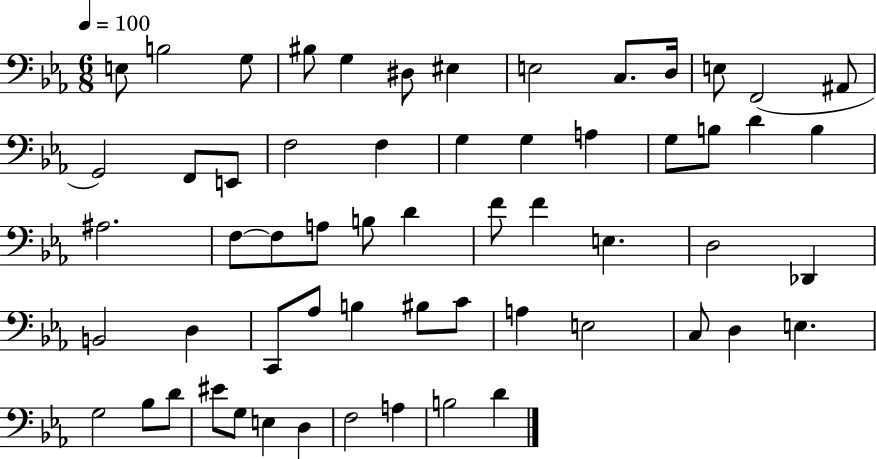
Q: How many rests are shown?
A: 0